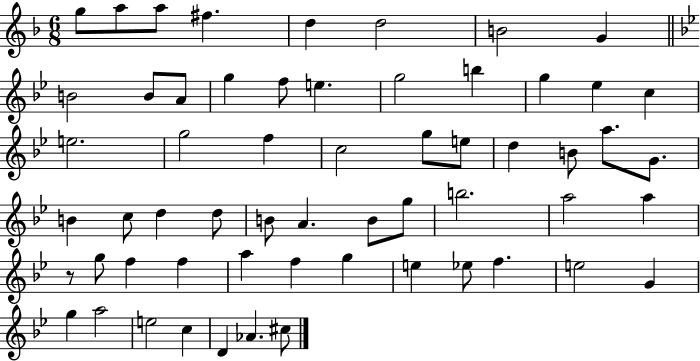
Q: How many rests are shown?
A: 1